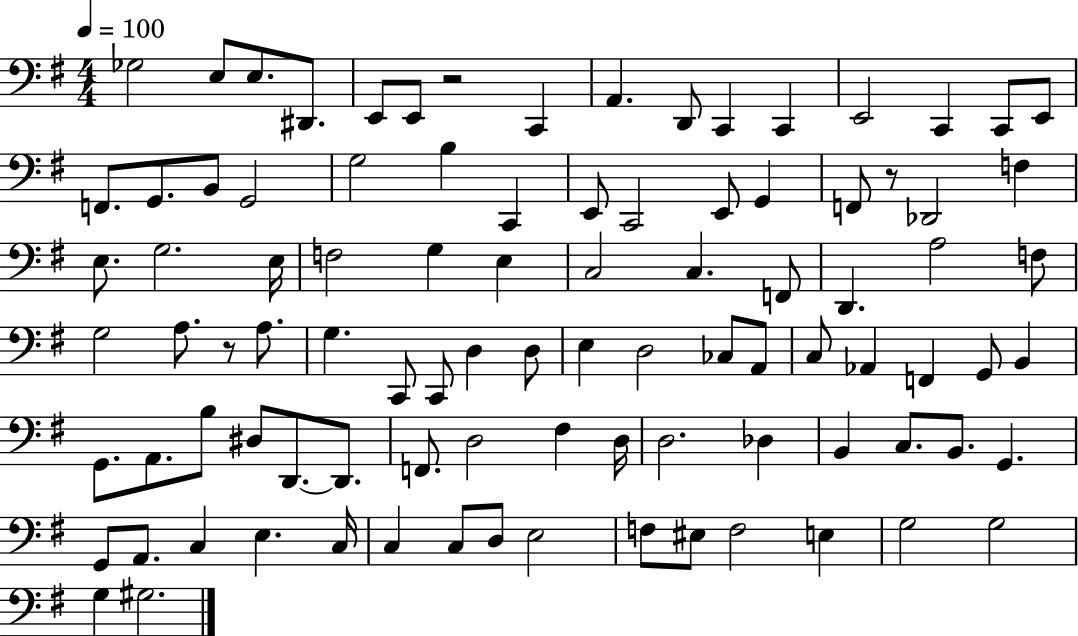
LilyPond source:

{
  \clef bass
  \numericTimeSignature
  \time 4/4
  \key g \major
  \tempo 4 = 100
  ges2 e8 e8. dis,8. | e,8 e,8 r2 c,4 | a,4. d,8 c,4 c,4 | e,2 c,4 c,8 e,8 | \break f,8. g,8. b,8 g,2 | g2 b4 c,4 | e,8 c,2 e,8 g,4 | f,8 r8 des,2 f4 | \break e8. g2. e16 | f2 g4 e4 | c2 c4. f,8 | d,4. a2 f8 | \break g2 a8. r8 a8. | g4. c,8 c,8 d4 d8 | e4 d2 ces8 a,8 | c8 aes,4 f,4 g,8 b,4 | \break g,8. a,8. b8 dis8 d,8.~ d,8. | f,8. d2 fis4 d16 | d2. des4 | b,4 c8. b,8. g,4. | \break g,8 a,8. c4 e4. c16 | c4 c8 d8 e2 | f8 eis8 f2 e4 | g2 g2 | \break g4 gis2. | \bar "|."
}